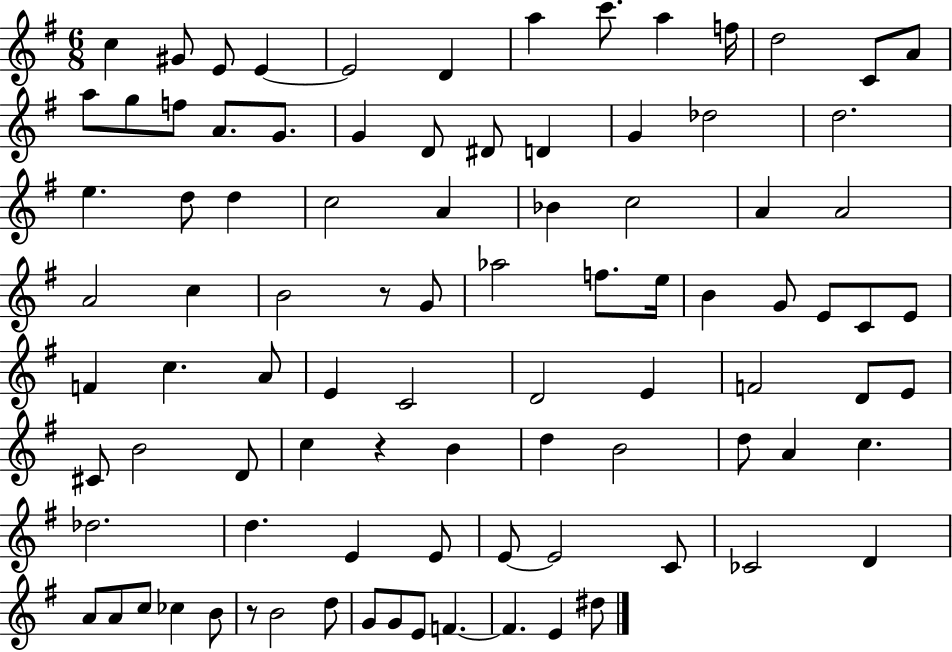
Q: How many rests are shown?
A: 3